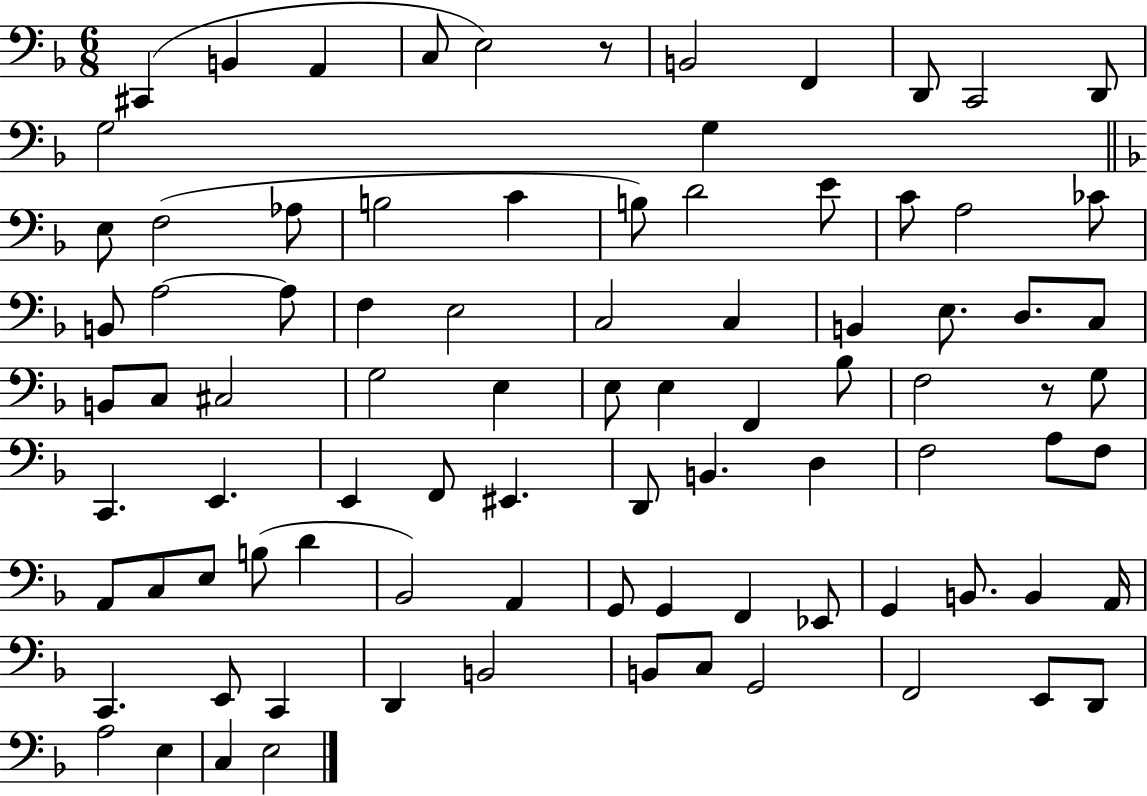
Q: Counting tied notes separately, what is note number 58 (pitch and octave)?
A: C3